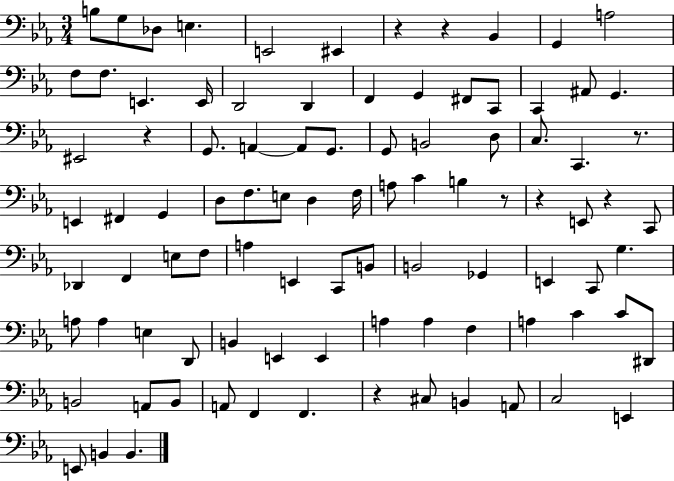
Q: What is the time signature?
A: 3/4